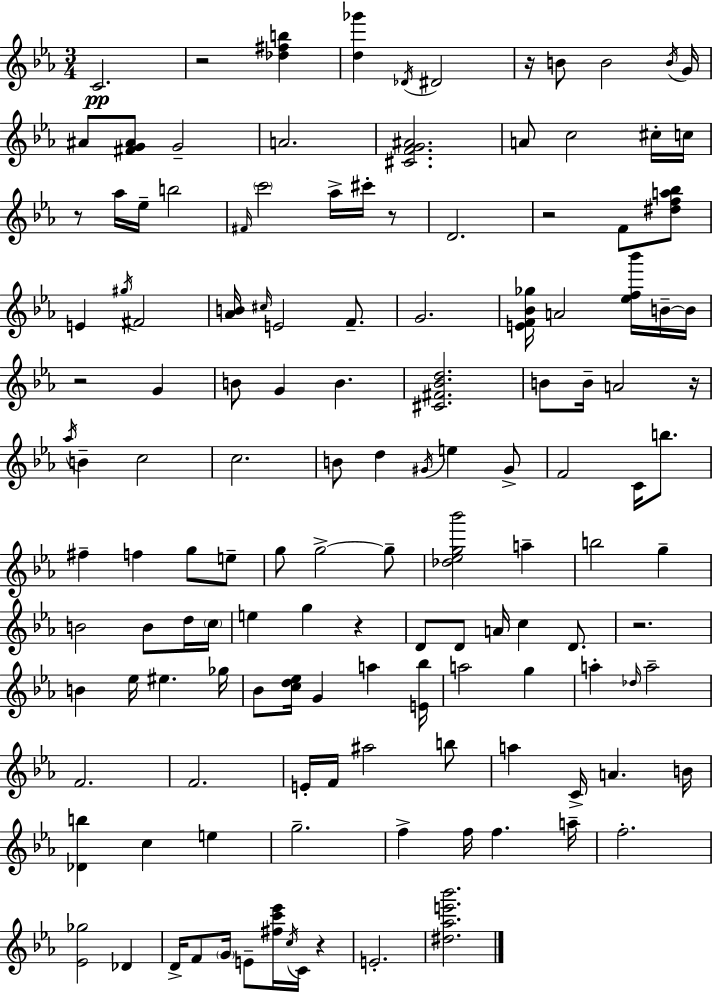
C4/h. R/h [Db5,F#5,B5]/q [D5,Gb6]/q {Db4/s} D#4/h R/s B4/e B4/h {B4/s} G4/s A#4/e [F#4,G4,A#4]/e G4/h A4/h. [C#4,F4,G4,A#4]/h. A4/e C5/h C#5/s C5/s R/e Ab5/s Eb5/s B5/h {F#4/s} C6/h Ab5/s C#6/s R/e D4/h. R/h F4/e [D#5,F5,A5,Bb5]/e E4/q {G#5/s} F#4/h [Ab4,B4]/s {C#5/s} E4/h F4/e. G4/h. [E4,F4,Bb4,Gb5]/s A4/h [Eb5,F5,Bb6]/s B4/s B4/s R/h G4/q B4/e G4/q B4/q. [C#4,F#4,Bb4,D5]/h. B4/e B4/s A4/h R/s {Ab5/s} B4/q C5/h C5/h. B4/e D5/q {G#4/s} E5/q G#4/e F4/h C4/s B5/e. F#5/q F5/q G5/e E5/e G5/e G5/h G5/e [Db5,Eb5,G5,Bb6]/h A5/q B5/h G5/q B4/h B4/e D5/s C5/s E5/q G5/q R/q D4/e D4/e A4/s C5/q D4/e. R/h. B4/q Eb5/s E#5/q. Gb5/s Bb4/e [C5,D5,Eb5]/s G4/q A5/q [E4,Bb5]/s A5/h G5/q A5/q {Db5/s} A5/h F4/h. F4/h. E4/s F4/s A#5/h B5/e A5/q C4/s A4/q. B4/s [Db4,B5]/q C5/q E5/q G5/h. F5/q F5/s F5/q. A5/s F5/h. [Eb4,Gb5]/h Db4/q D4/s F4/e G4/s E4/e [F#5,C6,Eb6]/s {C5/s} C4/s R/q E4/h. [D#5,Ab5,E6,Bb6]/h.